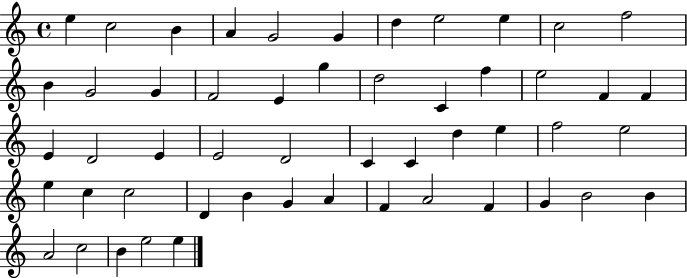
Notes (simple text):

E5/q C5/h B4/q A4/q G4/h G4/q D5/q E5/h E5/q C5/h F5/h B4/q G4/h G4/q F4/h E4/q G5/q D5/h C4/q F5/q E5/h F4/q F4/q E4/q D4/h E4/q E4/h D4/h C4/q C4/q D5/q E5/q F5/h E5/h E5/q C5/q C5/h D4/q B4/q G4/q A4/q F4/q A4/h F4/q G4/q B4/h B4/q A4/h C5/h B4/q E5/h E5/q